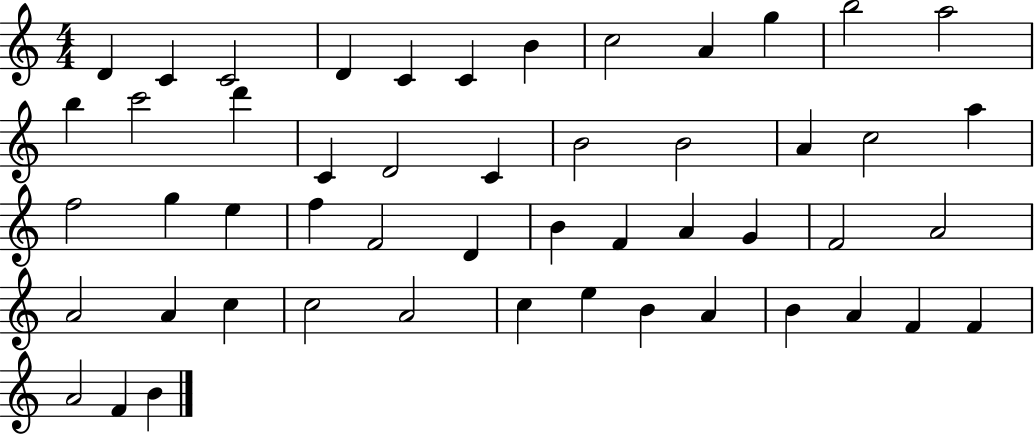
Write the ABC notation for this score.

X:1
T:
M:4/4
L:1/8
K:C
D2 C2 C4 | D2 C2 C2 B2 | c4 A2 g2 | b4 a4 |
b2 c'4 d'2 | C2 D4 C2 | B4 B4 | A2 c4 a2 |
f4 g2 e2 | f2 F4 D2 | B2 F2 A2 G2 | F4 A4 |
A4 A2 c2 | c4 A4 | c2 e2 B2 A2 | B2 A2 F2 F2 |
A4 F2 B2 |]